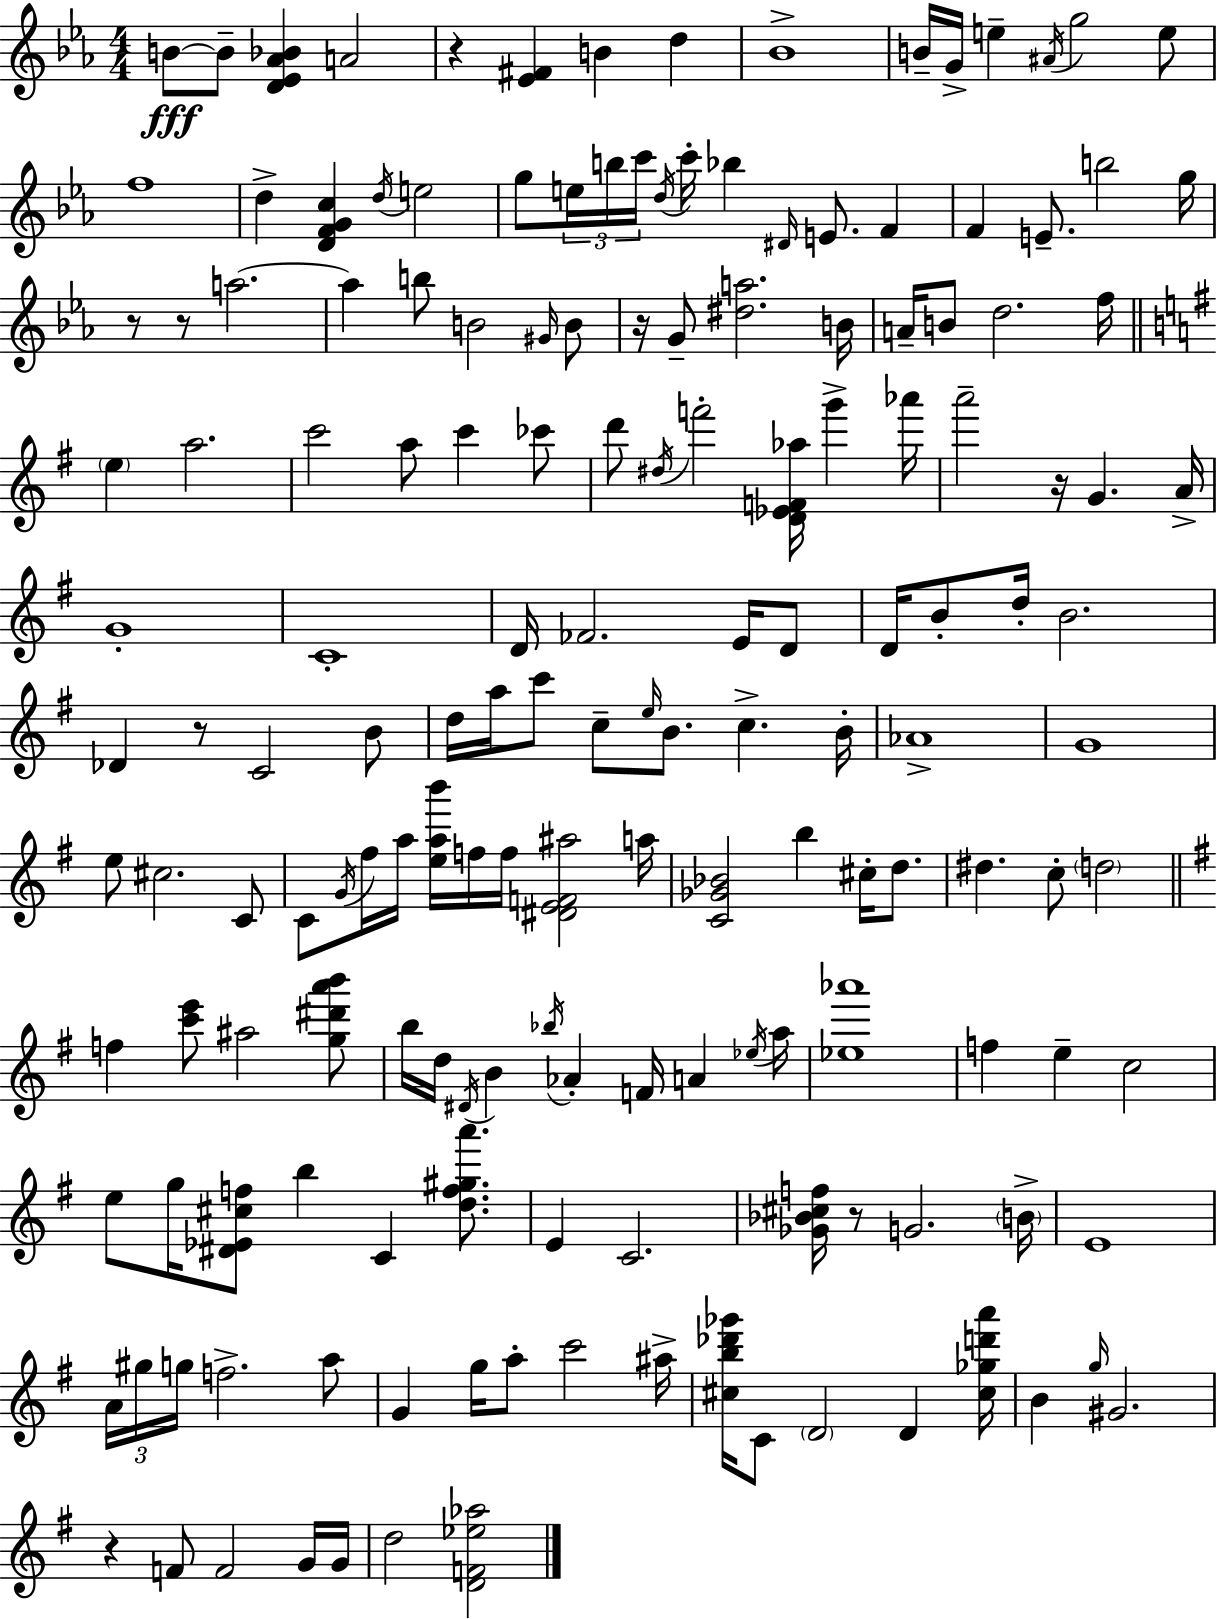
B4/e B4/e [D4,Eb4,Ab4,Bb4]/q A4/h R/q [Eb4,F#4]/q B4/q D5/q Bb4/w B4/s G4/s E5/q {A#4/s} G5/h E5/e F5/w D5/q [D4,F4,G4,C5]/q {D5/s} E5/h G5/e 3(E5/s B5/s C6/s) {D5/s} C6/s Bb5/q {D#4/s} E4/e. F4/q F4/q E4/e. B5/h G5/s R/e R/e A5/h. A5/q B5/e B4/h {G#4/s} B4/e R/s G4/e [D#5,A5]/h. B4/s A4/s B4/e D5/h. F5/s E5/q A5/h. C6/h A5/e C6/q Cb6/e D6/e {D#5/s} F6/h [D4,Eb4,F4,Ab5]/s G6/q Ab6/s A6/h R/s G4/q. A4/s G4/w C4/w D4/s Fb4/h. E4/s D4/e D4/s B4/e D5/s B4/h. Db4/q R/e C4/h B4/e D5/s A5/s C6/e C5/e {E5/s} B4/e. C5/q. B4/s Ab4/w G4/w E5/e C#5/h. C4/e C4/e {G4/s} F#5/s A5/s [E5,A5,B6]/s F5/s F5/s [D#4,E4,F4,A#5]/h A5/s [C4,Gb4,Bb4]/h B5/q C#5/s D5/e. D#5/q. C5/e D5/h F5/q [C6,E6]/e A#5/h [G5,D#6,A6,B6]/e B5/s D5/s {D#4/s} B4/q {Bb5/s} Ab4/q F4/s A4/q {Eb5/s} A5/s [Eb5,Ab6]/w F5/q E5/q C5/h E5/e G5/s [D#4,Eb4,C#5,F5]/e B5/q C4/q [D5,F5,G#5,A6]/e. E4/q C4/h. [Gb4,Bb4,C#5,F5]/s R/e G4/h. B4/s E4/w 3(A4/s G#5/s G5/s) F5/h. A5/e G4/q G5/s A5/e C6/h A#5/s [C#5,B5,Db6,Gb6]/s C4/e D4/h D4/q [C#5,Gb5,D6,A6]/s B4/q {G5/s} G#4/h. R/q F4/e F4/h G4/s G4/s D5/h [D4,F4,Eb5,Ab5]/h